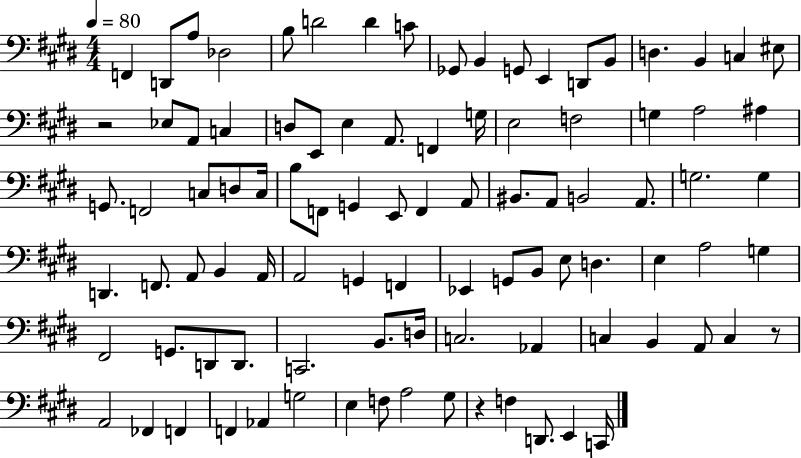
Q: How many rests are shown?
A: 3